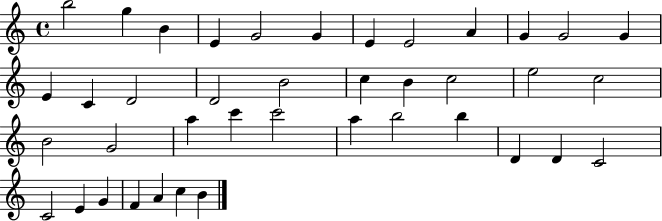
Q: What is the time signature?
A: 4/4